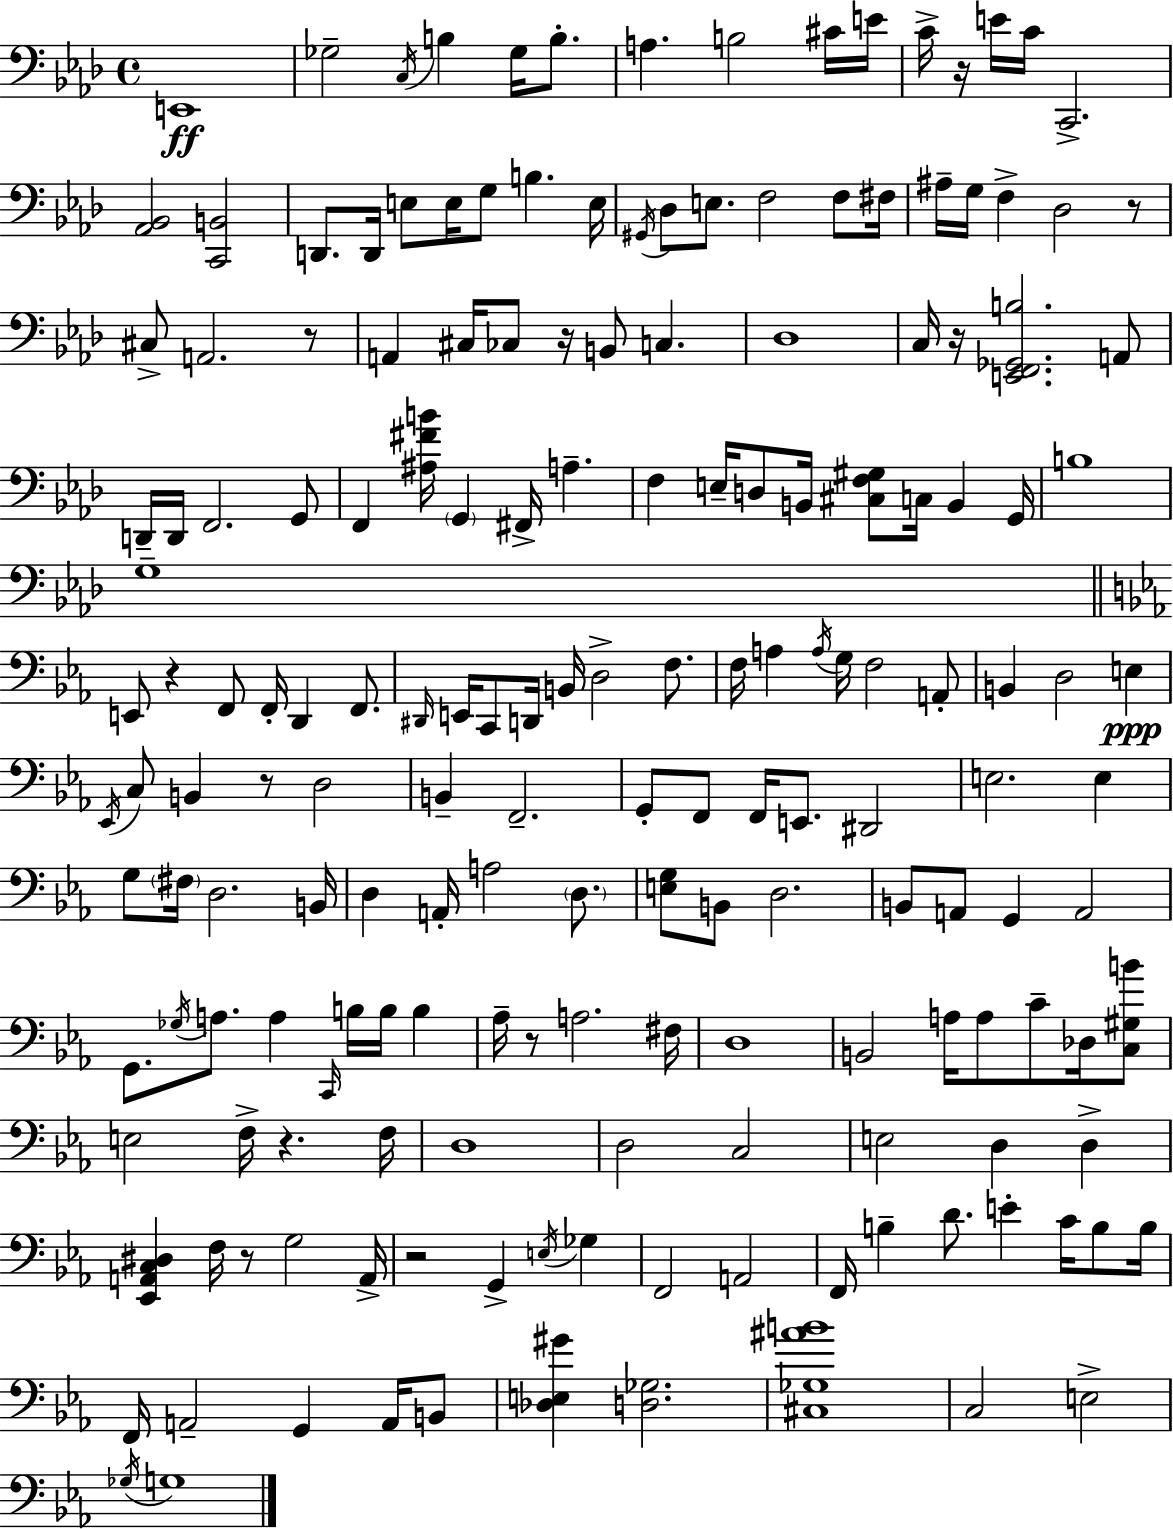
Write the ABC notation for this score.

X:1
T:
M:C
L:1/8
K:Fm clef=bass
!ff!=E,,8 | !tenuto!_G,4 {/C,/2} =B,2 _G,/2 .=B,3/2 | =A,3 =B,4 ^C/2 =E/2 | !accent!C/2 z/2 =E/2 C/2 !accent!C,,6 |
[A,,B,,]4 [C,,=B,,]4 | =D,,3/2 =D,,/2 =E, =E,/2 G, =B,3 =E,/2 | {/^G,,/2} D, =E,3/2 F,4 F, ^F,/2 | !tenuto!^A,/2 G,/2 !accent!F,2 D,4 z |
!accent!^C, =A,,6 z | =A,,2 ^C,/2 _C, z/2 =B,, =C,3 | D,8 | C,/2 z/2 [=E,,F,,_G,,=B,]6 =A,, |
!tenuto!=D,,/2 =D,,/2 F,,6 G,, | F,,2 [^A,^F=B]/2 G,,2 !accent!^F,,/2 !tenuto!=A,3 | F,2 !tenuto!=E,/2 =D, =B,,/2 [^C,F,^G,] =C,/2 =B,,2 =G,,/2 | =B,8 |
!tenuto!G,8 ||
K:Eb clef=bass
=E,, z2 F,, .F,,/2 D,,2 F,,3/2 | {^D,,/2} =E,,/2 C,, =D,,/2 =B,,/2 !accent!=D,4 F,3/2 | F,/2 =A,2 {/=A,/2} G,/2 F,4 .=A,, | =B,,2 D,4 !ppp!=E,2 |
{/E,,/2} C, =B,,2 z D,4 | !tenuto!=B,,2 !tenuto!F,,6 | .G,, F,, F,,/2 =E,,3/2 ^D,,4 | =E,6 =E,2 |
G, ^F,/2 D,6 =B,,/2 | D,2 .=A,,/2 =A,4 D,3/2 | [=E,G,] =B,, D,6 | =B,, =A,, G,,2 =A,,4 |
G,,3/2 {/_G,/2} =A,3/2 =A,2 {C,,/2} =B,/2 =B,/2 =B,2 | !tenuto!A,/2 z =A,6 ^F,/2 | D,8 | =B,,4 =A,/2 =A, !tenuto!C _D,/2 [C,^G,=B] |
=E,4 !accent!F,/2 z3 F,/2 | D,8 | D,4 C,4 | =E,4 D,2 !accent!D,2 |
[E,,=A,,C,^D,]2 F,/2 z G,4 !accent!=A,,/2 | z4 !accent!G,,2 {/=E,/2} _G,2 | F,,4 =A,,4 | F,,/2 !tenuto!=B,2 D3/2 .=E2 C/2 =B, =B,/2 |
F,,/2 !tenuto!=A,,4 G,,2 =A,,/2 =B,, | [_D,=E,^G]2 [=D,_G,]6 | [^C,_G,^A=B]8 | C,4 !accent!=E,4 |
{/_G,/2} =G,8 |]